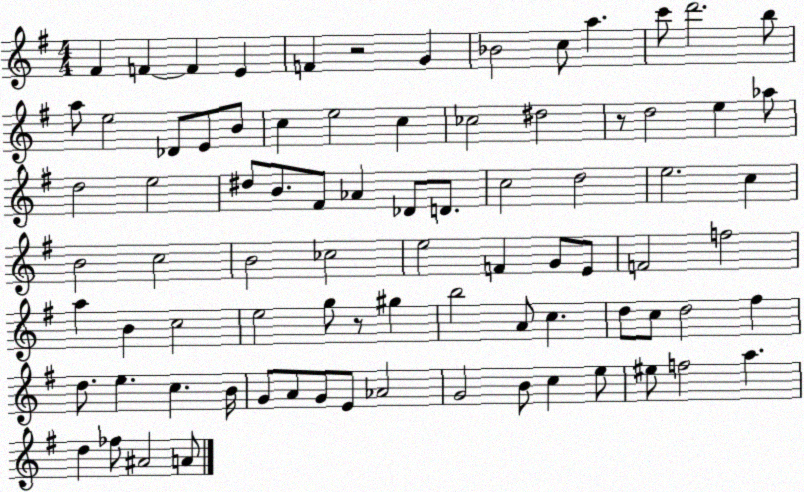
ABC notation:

X:1
T:
M:4/4
L:1/8
K:G
F2 =F2- =F2 E2 | =F2 z4 G2 | _B4 c a3 | c' d'6 b |
a e4 _D E B | c2 e4 c2 | _c4 ^d4 | z d4 e2 _a |
d4 e4 | ^d B3/2 F _A2 _D =D3/2 | c4 d4 | e6 c2 |
B4 c4 | B4 _c4 | e4 =F2 G E | =F4 =f4 |
a2 B2 c4 | e4 g z ^g2 | b4 A c3 | d c d4 f2 |
d3/2 e3 c3 B/2 | G A G E _A4 | G4 B c2 e | ^e =f4 a3 |
d2 _f ^A4 =A |]